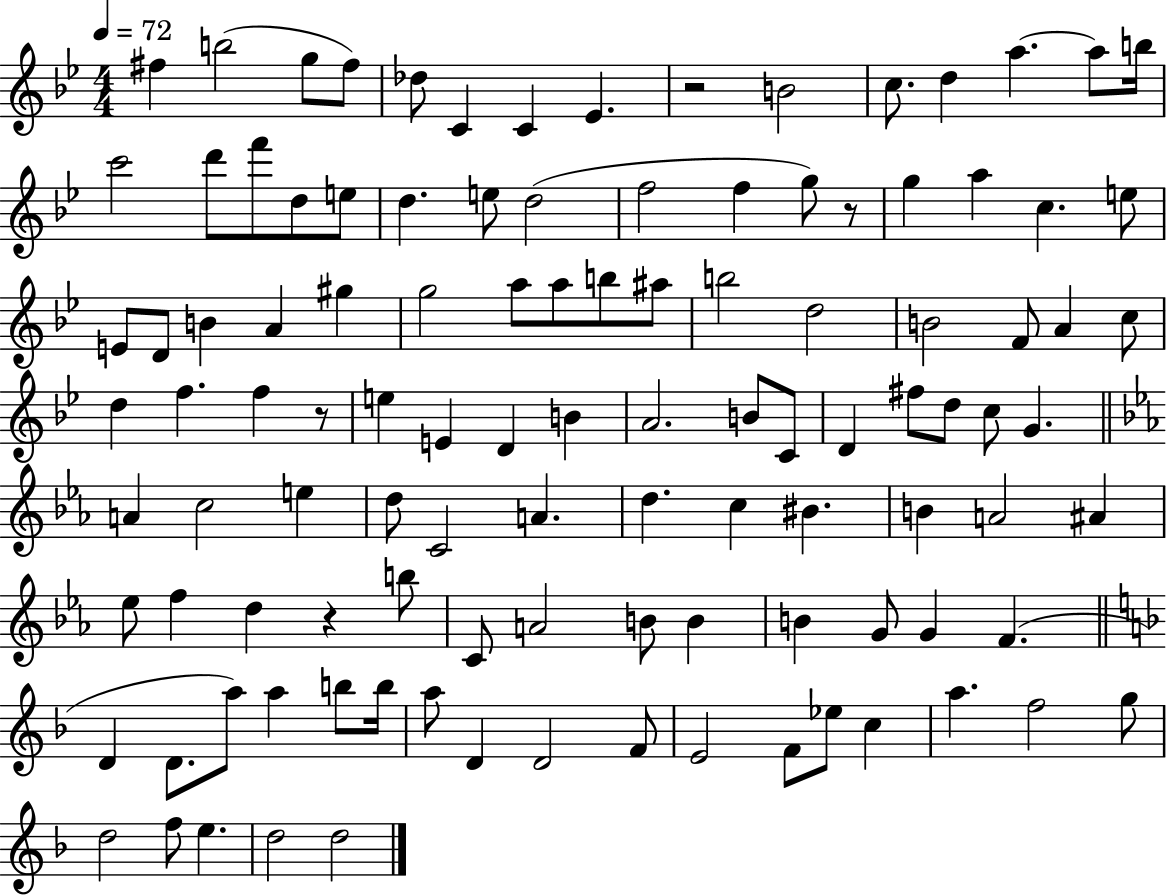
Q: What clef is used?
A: treble